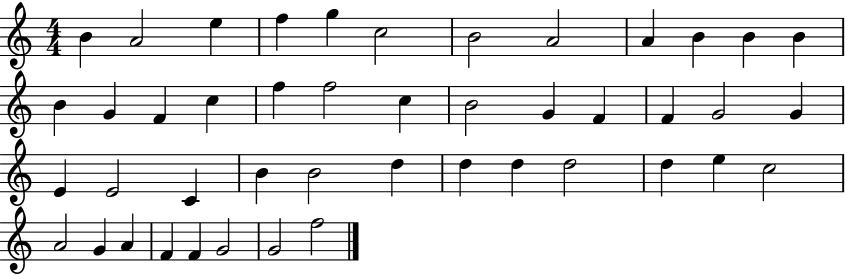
{
  \clef treble
  \numericTimeSignature
  \time 4/4
  \key c \major
  b'4 a'2 e''4 | f''4 g''4 c''2 | b'2 a'2 | a'4 b'4 b'4 b'4 | \break b'4 g'4 f'4 c''4 | f''4 f''2 c''4 | b'2 g'4 f'4 | f'4 g'2 g'4 | \break e'4 e'2 c'4 | b'4 b'2 d''4 | d''4 d''4 d''2 | d''4 e''4 c''2 | \break a'2 g'4 a'4 | f'4 f'4 g'2 | g'2 f''2 | \bar "|."
}